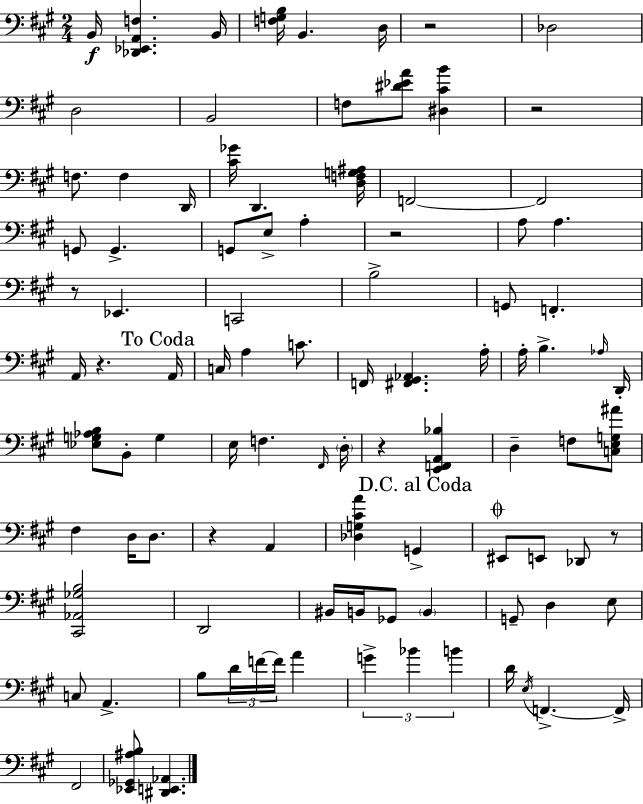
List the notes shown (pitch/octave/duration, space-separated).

B2/s [Db2,Eb2,A2,F3]/q. B2/s [F3,G3,B3]/s B2/q. D3/s R/h Db3/h D3/h B2/h F3/e [D#4,Eb4,A4]/e [D#3,C#4,B4]/q R/h F3/e. F3/q D2/s [C#4,Gb4]/s D2/q. [D3,F3,G3,A#3]/s F2/h F2/h G2/e G2/q. G2/e E3/e A3/q R/h A3/e A3/q. R/e Eb2/q. C2/h B3/h G2/e F2/q. A2/s R/q. A2/s C3/s A3/q C4/e. F2/s [F#2,G#2,Ab2]/q. A3/s A3/s B3/q. {Ab3/s} D2/s [Eb3,G3,Ab3,B3]/e B2/e G3/q E3/s F3/q. {F#2/s} D3/s R/q [E2,F2,A2,Bb3]/q D3/q F3/e [C3,E3,G3,A#4]/e F#3/q D3/s D3/e. R/q A2/q [Db3,G3,C#4,A4]/q G2/q E#2/e E2/e Db2/e R/e [C#2,Ab2,Gb3,B3]/h D2/h B#2/s B2/s Gb2/e B2/q G2/e D3/q E3/e C3/e A2/q. B3/e 3(D4/s F4/s F4/s) A4/q 3(G4/q Bb4/q B4/q) D4/s {E3/s} F2/q. F2/s F#2/h [Eb2,Gb2,A#3,B3]/e [D#2,E2,Ab2]/q.